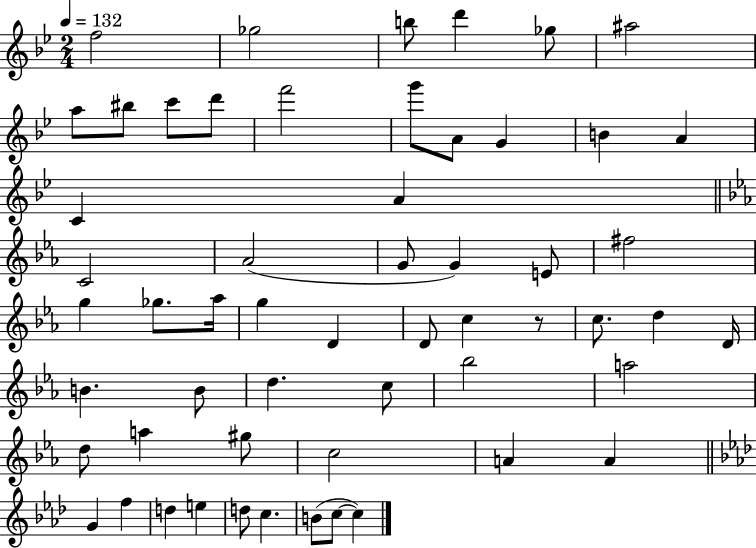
F5/h Gb5/h B5/e D6/q Gb5/e A#5/h A5/e B#5/e C6/e D6/e F6/h G6/e A4/e G4/q B4/q A4/q C4/q A4/q C4/h Ab4/h G4/e G4/q E4/e F#5/h G5/q Gb5/e. Ab5/s G5/q D4/q D4/e C5/q R/e C5/e. D5/q D4/s B4/q. B4/e D5/q. C5/e Bb5/h A5/h D5/e A5/q G#5/e C5/h A4/q A4/q G4/q F5/q D5/q E5/q D5/e C5/q. B4/e C5/e C5/q